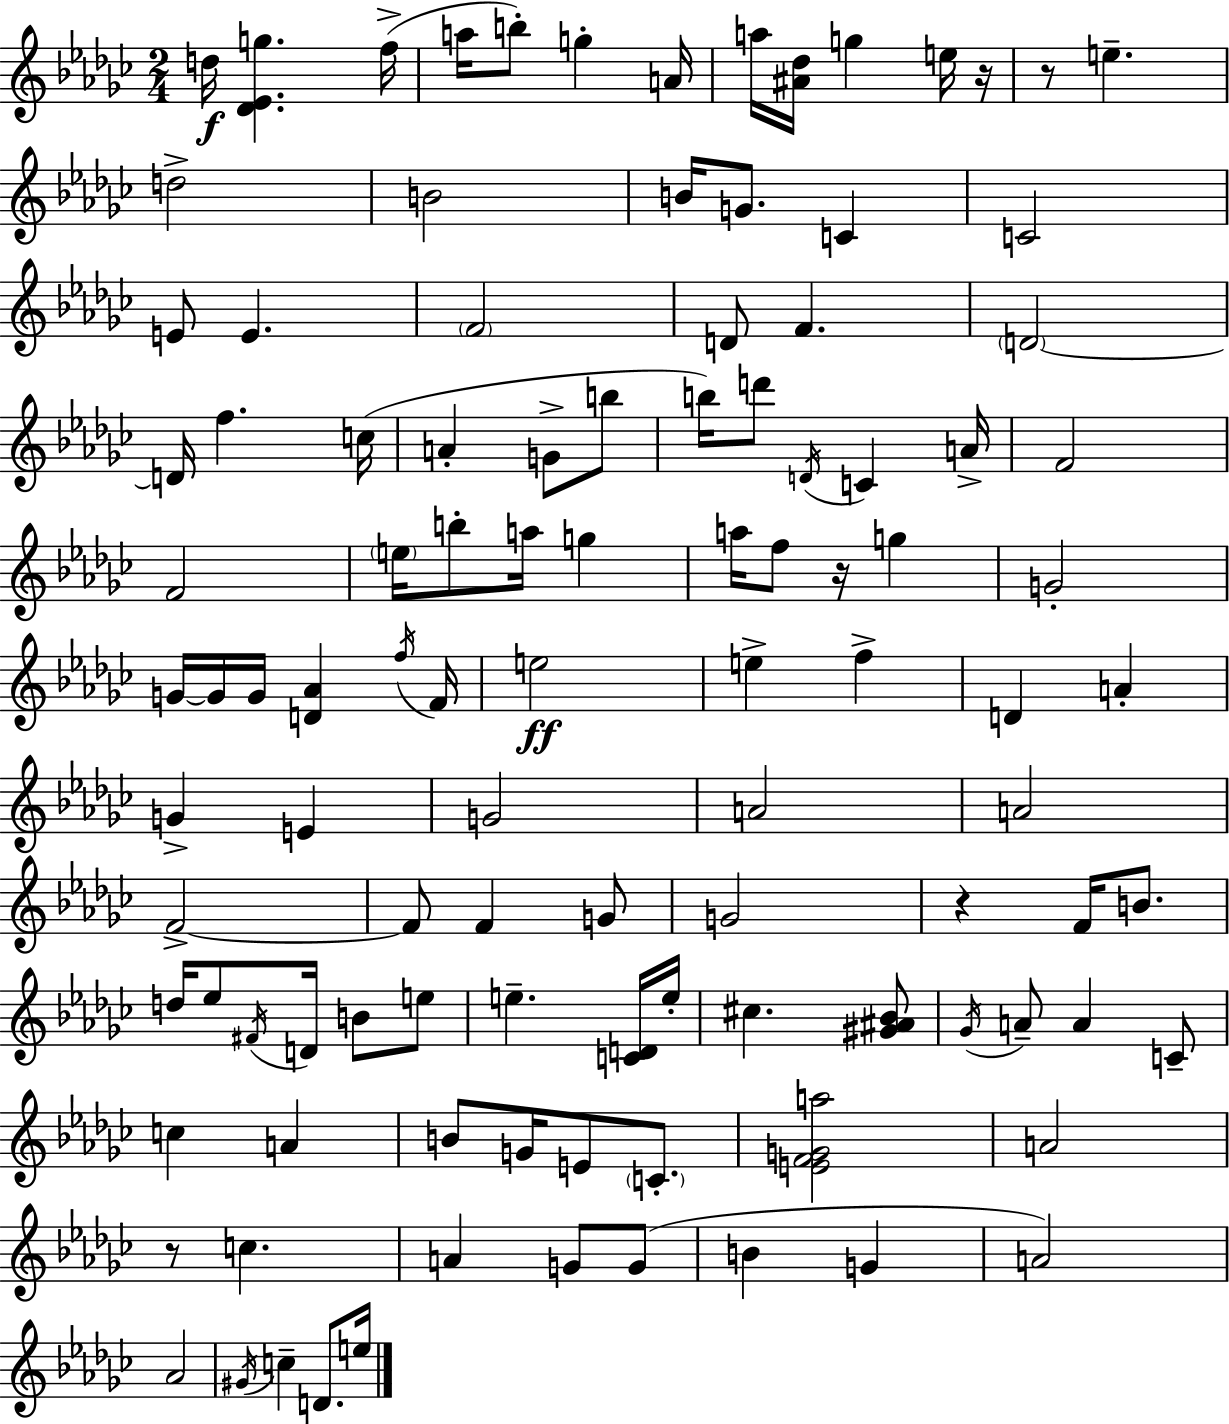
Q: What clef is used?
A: treble